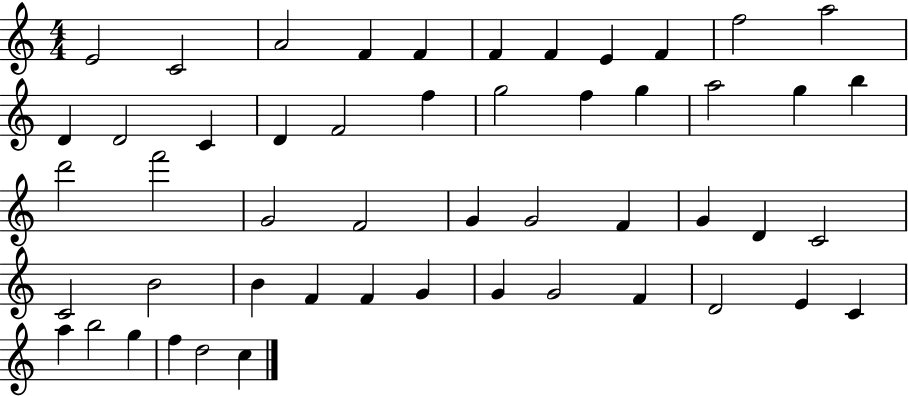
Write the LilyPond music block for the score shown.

{
  \clef treble
  \numericTimeSignature
  \time 4/4
  \key c \major
  e'2 c'2 | a'2 f'4 f'4 | f'4 f'4 e'4 f'4 | f''2 a''2 | \break d'4 d'2 c'4 | d'4 f'2 f''4 | g''2 f''4 g''4 | a''2 g''4 b''4 | \break d'''2 f'''2 | g'2 f'2 | g'4 g'2 f'4 | g'4 d'4 c'2 | \break c'2 b'2 | b'4 f'4 f'4 g'4 | g'4 g'2 f'4 | d'2 e'4 c'4 | \break a''4 b''2 g''4 | f''4 d''2 c''4 | \bar "|."
}